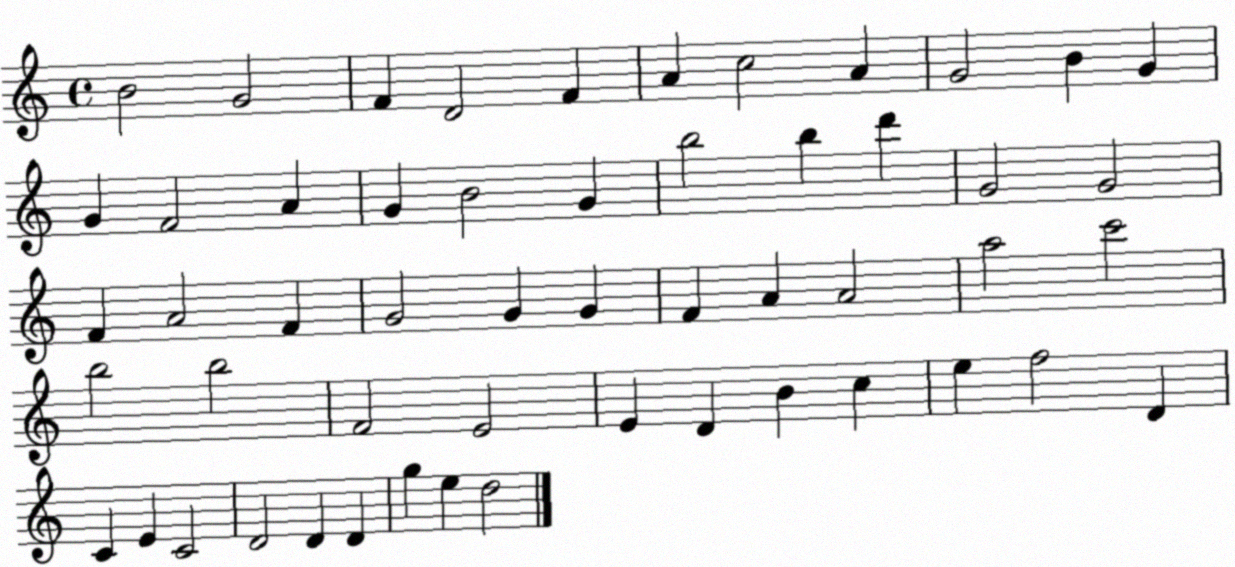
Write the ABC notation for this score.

X:1
T:
M:C
L:1/8
K:C
B4 G4 | F2 D4 F2 | A2 c4 A2 | G4 B2 G2 |
G2 F4 A2 | G2 B4 G2 | b4 b2 d'2 | G4 G4 |
F2 A4 F2 | G4 G2 G2 | F2 A2 A4 | a4 c'4 |
b4 b4 | F4 E4 | E2 D2 B2 c2 | e2 f4 D2 |
C2 E2 C4 | D4 D2 D2 | g2 e2 d4 |]